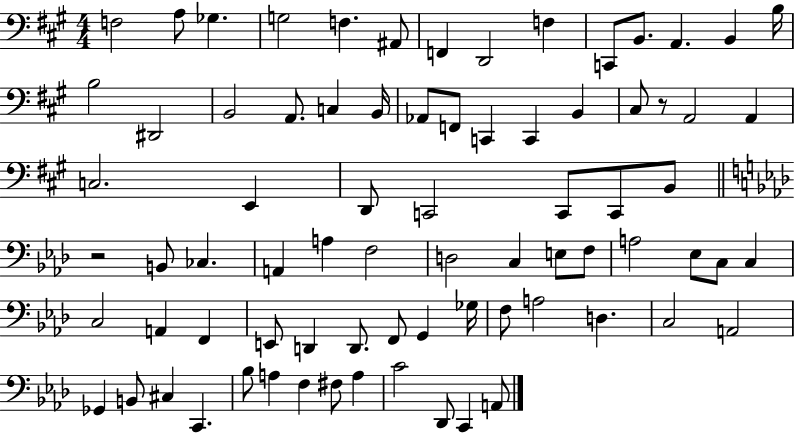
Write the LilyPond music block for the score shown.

{
  \clef bass
  \numericTimeSignature
  \time 4/4
  \key a \major
  f2 a8 ges4. | g2 f4. ais,8 | f,4 d,2 f4 | c,8 b,8. a,4. b,4 b16 | \break b2 dis,2 | b,2 a,8. c4 b,16 | aes,8 f,8 c,4 c,4 b,4 | cis8 r8 a,2 a,4 | \break c2. e,4 | d,8 c,2 c,8 c,8 b,8 | \bar "||" \break \key aes \major r2 b,8 ces4. | a,4 a4 f2 | d2 c4 e8 f8 | a2 ees8 c8 c4 | \break c2 a,4 f,4 | e,8 d,4 d,8. f,8 g,4 ges16 | f8 a2 d4. | c2 a,2 | \break ges,4 b,8 cis4 c,4. | bes8 a4 f4 fis8 a4 | c'2 des,8 c,4 a,8 | \bar "|."
}